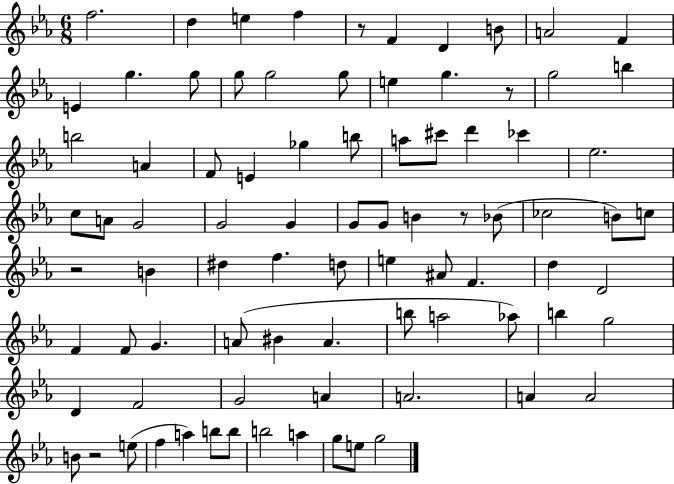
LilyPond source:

{
  \clef treble
  \numericTimeSignature
  \time 6/8
  \key ees \major
  f''2. | d''4 e''4 f''4 | r8 f'4 d'4 b'8 | a'2 f'4 | \break e'4 g''4. g''8 | g''8 g''2 g''8 | e''4 g''4. r8 | g''2 b''4 | \break b''2 a'4 | f'8 e'4 ges''4 b''8 | a''8 cis'''8 d'''4 ces'''4 | ees''2. | \break c''8 a'8 g'2 | g'2 g'4 | g'8 g'8 b'4 r8 bes'8( | ces''2 b'8) c''8 | \break r2 b'4 | dis''4 f''4. d''8 | e''4 ais'8 f'4. | d''4 d'2 | \break f'4 f'8 g'4. | a'8( bis'4 a'4. | b''8 a''2 aes''8) | b''4 g''2 | \break d'4 f'2 | g'2 a'4 | a'2. | a'4 a'2 | \break b'8 r2 e''8( | f''4 a''4) b''8 b''8 | b''2 a''4 | g''8 e''8 g''2 | \break \bar "|."
}